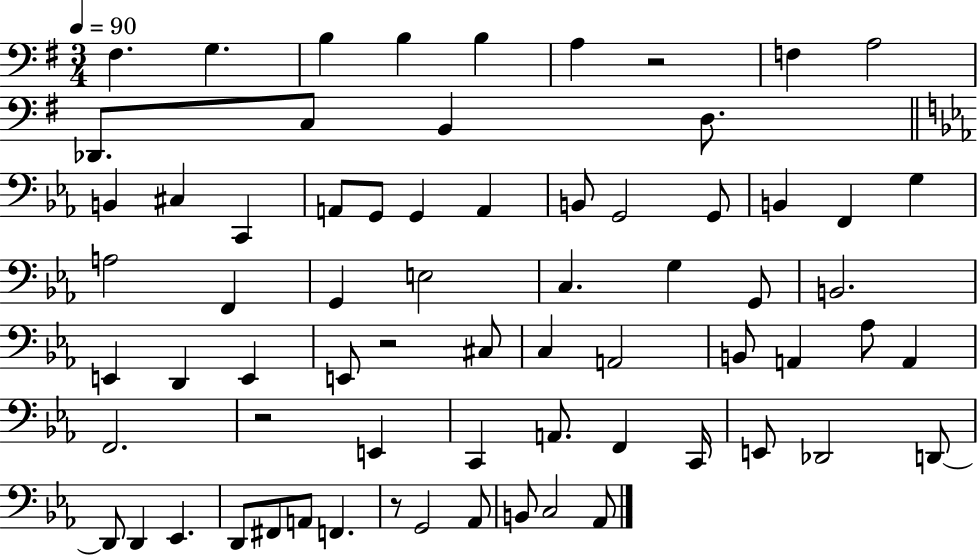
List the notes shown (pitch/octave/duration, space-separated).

F#3/q. G3/q. B3/q B3/q B3/q A3/q R/h F3/q A3/h Db2/e. C3/e B2/q D3/e. B2/q C#3/q C2/q A2/e G2/e G2/q A2/q B2/e G2/h G2/e B2/q F2/q G3/q A3/h F2/q G2/q E3/h C3/q. G3/q G2/e B2/h. E2/q D2/q E2/q E2/e R/h C#3/e C3/q A2/h B2/e A2/q Ab3/e A2/q F2/h. R/h E2/q C2/q A2/e. F2/q C2/s E2/e Db2/h D2/e D2/e D2/q Eb2/q. D2/e F#2/e A2/e F2/q. R/e G2/h Ab2/e B2/e C3/h Ab2/e